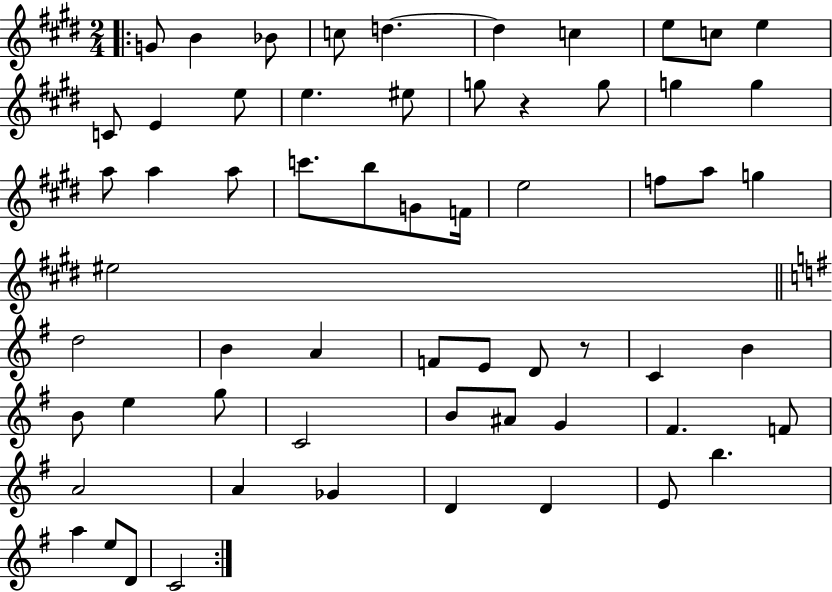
G4/e B4/q Bb4/e C5/e D5/q. D5/q C5/q E5/e C5/e E5/q C4/e E4/q E5/e E5/q. E#5/e G5/e R/q G5/e G5/q G5/q A5/e A5/q A5/e C6/e. B5/e G4/e F4/s E5/h F5/e A5/e G5/q E#5/h D5/h B4/q A4/q F4/e E4/e D4/e R/e C4/q B4/q B4/e E5/q G5/e C4/h B4/e A#4/e G4/q F#4/q. F4/e A4/h A4/q Gb4/q D4/q D4/q E4/e B5/q. A5/q E5/e D4/e C4/h